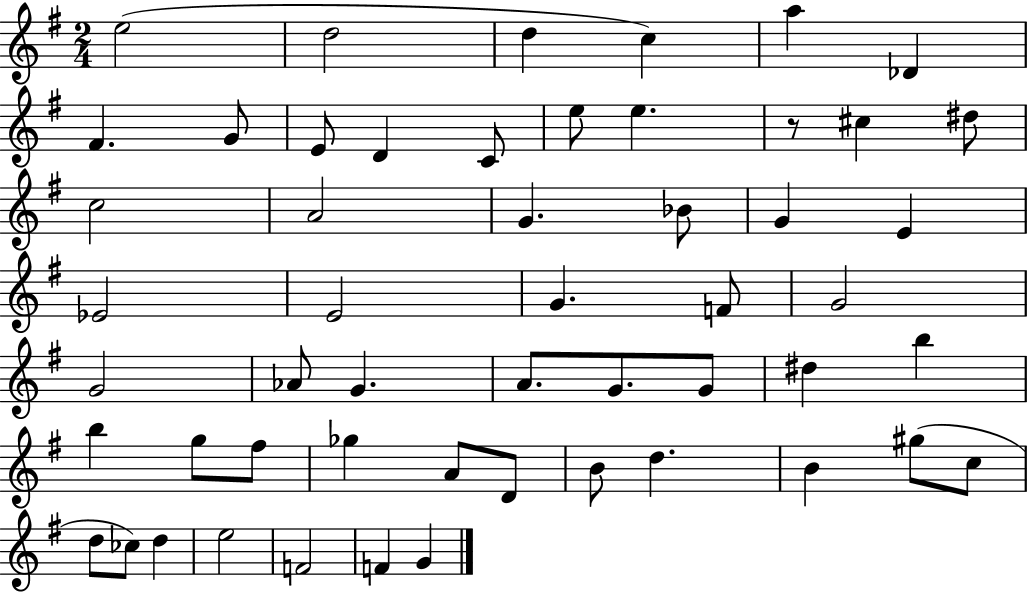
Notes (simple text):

E5/h D5/h D5/q C5/q A5/q Db4/q F#4/q. G4/e E4/e D4/q C4/e E5/e E5/q. R/e C#5/q D#5/e C5/h A4/h G4/q. Bb4/e G4/q E4/q Eb4/h E4/h G4/q. F4/e G4/h G4/h Ab4/e G4/q. A4/e. G4/e. G4/e D#5/q B5/q B5/q G5/e F#5/e Gb5/q A4/e D4/e B4/e D5/q. B4/q G#5/e C5/e D5/e Cb5/e D5/q E5/h F4/h F4/q G4/q